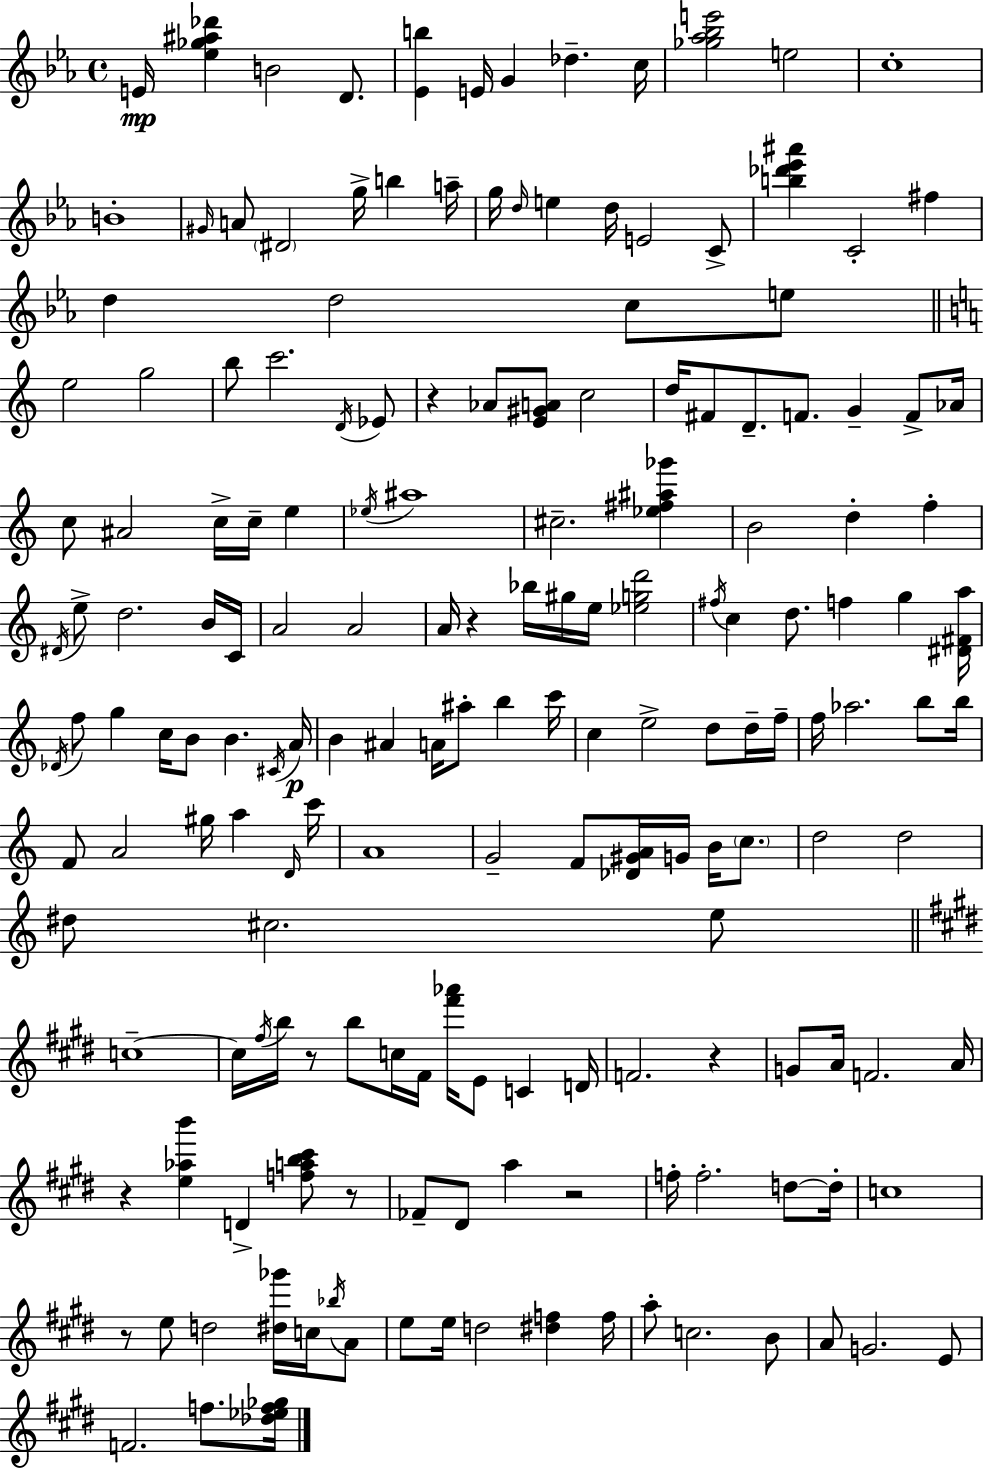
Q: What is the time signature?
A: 4/4